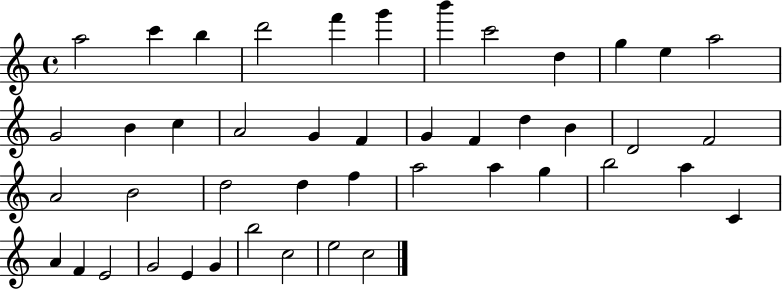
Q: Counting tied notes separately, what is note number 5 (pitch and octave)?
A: F6